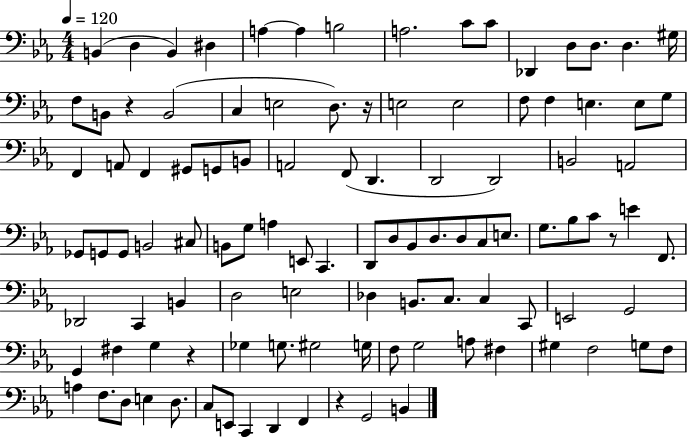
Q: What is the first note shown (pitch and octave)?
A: B2